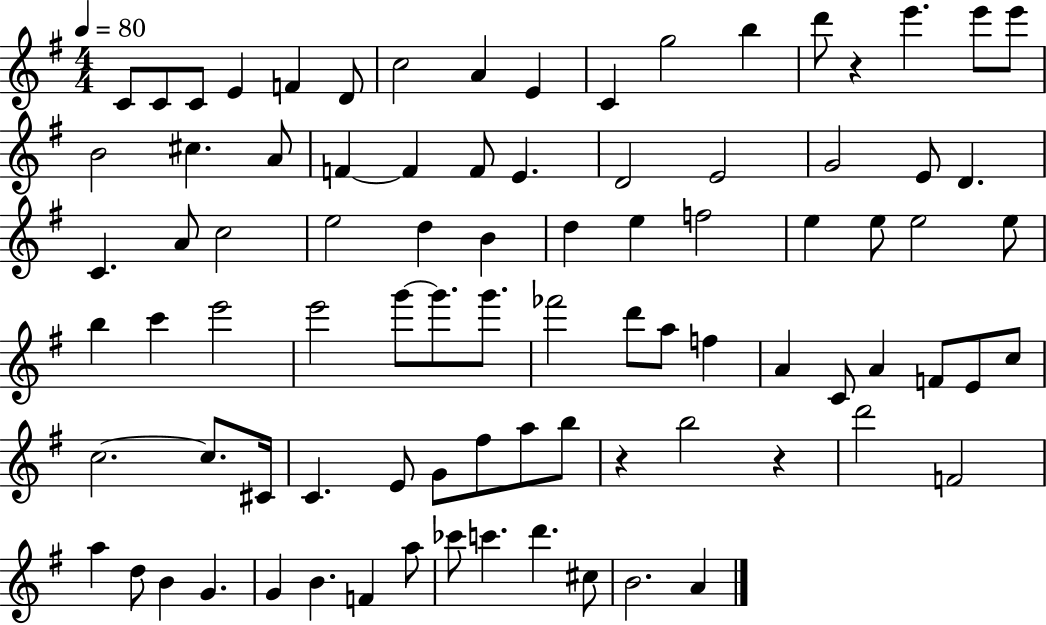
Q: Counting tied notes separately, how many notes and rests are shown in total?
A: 87